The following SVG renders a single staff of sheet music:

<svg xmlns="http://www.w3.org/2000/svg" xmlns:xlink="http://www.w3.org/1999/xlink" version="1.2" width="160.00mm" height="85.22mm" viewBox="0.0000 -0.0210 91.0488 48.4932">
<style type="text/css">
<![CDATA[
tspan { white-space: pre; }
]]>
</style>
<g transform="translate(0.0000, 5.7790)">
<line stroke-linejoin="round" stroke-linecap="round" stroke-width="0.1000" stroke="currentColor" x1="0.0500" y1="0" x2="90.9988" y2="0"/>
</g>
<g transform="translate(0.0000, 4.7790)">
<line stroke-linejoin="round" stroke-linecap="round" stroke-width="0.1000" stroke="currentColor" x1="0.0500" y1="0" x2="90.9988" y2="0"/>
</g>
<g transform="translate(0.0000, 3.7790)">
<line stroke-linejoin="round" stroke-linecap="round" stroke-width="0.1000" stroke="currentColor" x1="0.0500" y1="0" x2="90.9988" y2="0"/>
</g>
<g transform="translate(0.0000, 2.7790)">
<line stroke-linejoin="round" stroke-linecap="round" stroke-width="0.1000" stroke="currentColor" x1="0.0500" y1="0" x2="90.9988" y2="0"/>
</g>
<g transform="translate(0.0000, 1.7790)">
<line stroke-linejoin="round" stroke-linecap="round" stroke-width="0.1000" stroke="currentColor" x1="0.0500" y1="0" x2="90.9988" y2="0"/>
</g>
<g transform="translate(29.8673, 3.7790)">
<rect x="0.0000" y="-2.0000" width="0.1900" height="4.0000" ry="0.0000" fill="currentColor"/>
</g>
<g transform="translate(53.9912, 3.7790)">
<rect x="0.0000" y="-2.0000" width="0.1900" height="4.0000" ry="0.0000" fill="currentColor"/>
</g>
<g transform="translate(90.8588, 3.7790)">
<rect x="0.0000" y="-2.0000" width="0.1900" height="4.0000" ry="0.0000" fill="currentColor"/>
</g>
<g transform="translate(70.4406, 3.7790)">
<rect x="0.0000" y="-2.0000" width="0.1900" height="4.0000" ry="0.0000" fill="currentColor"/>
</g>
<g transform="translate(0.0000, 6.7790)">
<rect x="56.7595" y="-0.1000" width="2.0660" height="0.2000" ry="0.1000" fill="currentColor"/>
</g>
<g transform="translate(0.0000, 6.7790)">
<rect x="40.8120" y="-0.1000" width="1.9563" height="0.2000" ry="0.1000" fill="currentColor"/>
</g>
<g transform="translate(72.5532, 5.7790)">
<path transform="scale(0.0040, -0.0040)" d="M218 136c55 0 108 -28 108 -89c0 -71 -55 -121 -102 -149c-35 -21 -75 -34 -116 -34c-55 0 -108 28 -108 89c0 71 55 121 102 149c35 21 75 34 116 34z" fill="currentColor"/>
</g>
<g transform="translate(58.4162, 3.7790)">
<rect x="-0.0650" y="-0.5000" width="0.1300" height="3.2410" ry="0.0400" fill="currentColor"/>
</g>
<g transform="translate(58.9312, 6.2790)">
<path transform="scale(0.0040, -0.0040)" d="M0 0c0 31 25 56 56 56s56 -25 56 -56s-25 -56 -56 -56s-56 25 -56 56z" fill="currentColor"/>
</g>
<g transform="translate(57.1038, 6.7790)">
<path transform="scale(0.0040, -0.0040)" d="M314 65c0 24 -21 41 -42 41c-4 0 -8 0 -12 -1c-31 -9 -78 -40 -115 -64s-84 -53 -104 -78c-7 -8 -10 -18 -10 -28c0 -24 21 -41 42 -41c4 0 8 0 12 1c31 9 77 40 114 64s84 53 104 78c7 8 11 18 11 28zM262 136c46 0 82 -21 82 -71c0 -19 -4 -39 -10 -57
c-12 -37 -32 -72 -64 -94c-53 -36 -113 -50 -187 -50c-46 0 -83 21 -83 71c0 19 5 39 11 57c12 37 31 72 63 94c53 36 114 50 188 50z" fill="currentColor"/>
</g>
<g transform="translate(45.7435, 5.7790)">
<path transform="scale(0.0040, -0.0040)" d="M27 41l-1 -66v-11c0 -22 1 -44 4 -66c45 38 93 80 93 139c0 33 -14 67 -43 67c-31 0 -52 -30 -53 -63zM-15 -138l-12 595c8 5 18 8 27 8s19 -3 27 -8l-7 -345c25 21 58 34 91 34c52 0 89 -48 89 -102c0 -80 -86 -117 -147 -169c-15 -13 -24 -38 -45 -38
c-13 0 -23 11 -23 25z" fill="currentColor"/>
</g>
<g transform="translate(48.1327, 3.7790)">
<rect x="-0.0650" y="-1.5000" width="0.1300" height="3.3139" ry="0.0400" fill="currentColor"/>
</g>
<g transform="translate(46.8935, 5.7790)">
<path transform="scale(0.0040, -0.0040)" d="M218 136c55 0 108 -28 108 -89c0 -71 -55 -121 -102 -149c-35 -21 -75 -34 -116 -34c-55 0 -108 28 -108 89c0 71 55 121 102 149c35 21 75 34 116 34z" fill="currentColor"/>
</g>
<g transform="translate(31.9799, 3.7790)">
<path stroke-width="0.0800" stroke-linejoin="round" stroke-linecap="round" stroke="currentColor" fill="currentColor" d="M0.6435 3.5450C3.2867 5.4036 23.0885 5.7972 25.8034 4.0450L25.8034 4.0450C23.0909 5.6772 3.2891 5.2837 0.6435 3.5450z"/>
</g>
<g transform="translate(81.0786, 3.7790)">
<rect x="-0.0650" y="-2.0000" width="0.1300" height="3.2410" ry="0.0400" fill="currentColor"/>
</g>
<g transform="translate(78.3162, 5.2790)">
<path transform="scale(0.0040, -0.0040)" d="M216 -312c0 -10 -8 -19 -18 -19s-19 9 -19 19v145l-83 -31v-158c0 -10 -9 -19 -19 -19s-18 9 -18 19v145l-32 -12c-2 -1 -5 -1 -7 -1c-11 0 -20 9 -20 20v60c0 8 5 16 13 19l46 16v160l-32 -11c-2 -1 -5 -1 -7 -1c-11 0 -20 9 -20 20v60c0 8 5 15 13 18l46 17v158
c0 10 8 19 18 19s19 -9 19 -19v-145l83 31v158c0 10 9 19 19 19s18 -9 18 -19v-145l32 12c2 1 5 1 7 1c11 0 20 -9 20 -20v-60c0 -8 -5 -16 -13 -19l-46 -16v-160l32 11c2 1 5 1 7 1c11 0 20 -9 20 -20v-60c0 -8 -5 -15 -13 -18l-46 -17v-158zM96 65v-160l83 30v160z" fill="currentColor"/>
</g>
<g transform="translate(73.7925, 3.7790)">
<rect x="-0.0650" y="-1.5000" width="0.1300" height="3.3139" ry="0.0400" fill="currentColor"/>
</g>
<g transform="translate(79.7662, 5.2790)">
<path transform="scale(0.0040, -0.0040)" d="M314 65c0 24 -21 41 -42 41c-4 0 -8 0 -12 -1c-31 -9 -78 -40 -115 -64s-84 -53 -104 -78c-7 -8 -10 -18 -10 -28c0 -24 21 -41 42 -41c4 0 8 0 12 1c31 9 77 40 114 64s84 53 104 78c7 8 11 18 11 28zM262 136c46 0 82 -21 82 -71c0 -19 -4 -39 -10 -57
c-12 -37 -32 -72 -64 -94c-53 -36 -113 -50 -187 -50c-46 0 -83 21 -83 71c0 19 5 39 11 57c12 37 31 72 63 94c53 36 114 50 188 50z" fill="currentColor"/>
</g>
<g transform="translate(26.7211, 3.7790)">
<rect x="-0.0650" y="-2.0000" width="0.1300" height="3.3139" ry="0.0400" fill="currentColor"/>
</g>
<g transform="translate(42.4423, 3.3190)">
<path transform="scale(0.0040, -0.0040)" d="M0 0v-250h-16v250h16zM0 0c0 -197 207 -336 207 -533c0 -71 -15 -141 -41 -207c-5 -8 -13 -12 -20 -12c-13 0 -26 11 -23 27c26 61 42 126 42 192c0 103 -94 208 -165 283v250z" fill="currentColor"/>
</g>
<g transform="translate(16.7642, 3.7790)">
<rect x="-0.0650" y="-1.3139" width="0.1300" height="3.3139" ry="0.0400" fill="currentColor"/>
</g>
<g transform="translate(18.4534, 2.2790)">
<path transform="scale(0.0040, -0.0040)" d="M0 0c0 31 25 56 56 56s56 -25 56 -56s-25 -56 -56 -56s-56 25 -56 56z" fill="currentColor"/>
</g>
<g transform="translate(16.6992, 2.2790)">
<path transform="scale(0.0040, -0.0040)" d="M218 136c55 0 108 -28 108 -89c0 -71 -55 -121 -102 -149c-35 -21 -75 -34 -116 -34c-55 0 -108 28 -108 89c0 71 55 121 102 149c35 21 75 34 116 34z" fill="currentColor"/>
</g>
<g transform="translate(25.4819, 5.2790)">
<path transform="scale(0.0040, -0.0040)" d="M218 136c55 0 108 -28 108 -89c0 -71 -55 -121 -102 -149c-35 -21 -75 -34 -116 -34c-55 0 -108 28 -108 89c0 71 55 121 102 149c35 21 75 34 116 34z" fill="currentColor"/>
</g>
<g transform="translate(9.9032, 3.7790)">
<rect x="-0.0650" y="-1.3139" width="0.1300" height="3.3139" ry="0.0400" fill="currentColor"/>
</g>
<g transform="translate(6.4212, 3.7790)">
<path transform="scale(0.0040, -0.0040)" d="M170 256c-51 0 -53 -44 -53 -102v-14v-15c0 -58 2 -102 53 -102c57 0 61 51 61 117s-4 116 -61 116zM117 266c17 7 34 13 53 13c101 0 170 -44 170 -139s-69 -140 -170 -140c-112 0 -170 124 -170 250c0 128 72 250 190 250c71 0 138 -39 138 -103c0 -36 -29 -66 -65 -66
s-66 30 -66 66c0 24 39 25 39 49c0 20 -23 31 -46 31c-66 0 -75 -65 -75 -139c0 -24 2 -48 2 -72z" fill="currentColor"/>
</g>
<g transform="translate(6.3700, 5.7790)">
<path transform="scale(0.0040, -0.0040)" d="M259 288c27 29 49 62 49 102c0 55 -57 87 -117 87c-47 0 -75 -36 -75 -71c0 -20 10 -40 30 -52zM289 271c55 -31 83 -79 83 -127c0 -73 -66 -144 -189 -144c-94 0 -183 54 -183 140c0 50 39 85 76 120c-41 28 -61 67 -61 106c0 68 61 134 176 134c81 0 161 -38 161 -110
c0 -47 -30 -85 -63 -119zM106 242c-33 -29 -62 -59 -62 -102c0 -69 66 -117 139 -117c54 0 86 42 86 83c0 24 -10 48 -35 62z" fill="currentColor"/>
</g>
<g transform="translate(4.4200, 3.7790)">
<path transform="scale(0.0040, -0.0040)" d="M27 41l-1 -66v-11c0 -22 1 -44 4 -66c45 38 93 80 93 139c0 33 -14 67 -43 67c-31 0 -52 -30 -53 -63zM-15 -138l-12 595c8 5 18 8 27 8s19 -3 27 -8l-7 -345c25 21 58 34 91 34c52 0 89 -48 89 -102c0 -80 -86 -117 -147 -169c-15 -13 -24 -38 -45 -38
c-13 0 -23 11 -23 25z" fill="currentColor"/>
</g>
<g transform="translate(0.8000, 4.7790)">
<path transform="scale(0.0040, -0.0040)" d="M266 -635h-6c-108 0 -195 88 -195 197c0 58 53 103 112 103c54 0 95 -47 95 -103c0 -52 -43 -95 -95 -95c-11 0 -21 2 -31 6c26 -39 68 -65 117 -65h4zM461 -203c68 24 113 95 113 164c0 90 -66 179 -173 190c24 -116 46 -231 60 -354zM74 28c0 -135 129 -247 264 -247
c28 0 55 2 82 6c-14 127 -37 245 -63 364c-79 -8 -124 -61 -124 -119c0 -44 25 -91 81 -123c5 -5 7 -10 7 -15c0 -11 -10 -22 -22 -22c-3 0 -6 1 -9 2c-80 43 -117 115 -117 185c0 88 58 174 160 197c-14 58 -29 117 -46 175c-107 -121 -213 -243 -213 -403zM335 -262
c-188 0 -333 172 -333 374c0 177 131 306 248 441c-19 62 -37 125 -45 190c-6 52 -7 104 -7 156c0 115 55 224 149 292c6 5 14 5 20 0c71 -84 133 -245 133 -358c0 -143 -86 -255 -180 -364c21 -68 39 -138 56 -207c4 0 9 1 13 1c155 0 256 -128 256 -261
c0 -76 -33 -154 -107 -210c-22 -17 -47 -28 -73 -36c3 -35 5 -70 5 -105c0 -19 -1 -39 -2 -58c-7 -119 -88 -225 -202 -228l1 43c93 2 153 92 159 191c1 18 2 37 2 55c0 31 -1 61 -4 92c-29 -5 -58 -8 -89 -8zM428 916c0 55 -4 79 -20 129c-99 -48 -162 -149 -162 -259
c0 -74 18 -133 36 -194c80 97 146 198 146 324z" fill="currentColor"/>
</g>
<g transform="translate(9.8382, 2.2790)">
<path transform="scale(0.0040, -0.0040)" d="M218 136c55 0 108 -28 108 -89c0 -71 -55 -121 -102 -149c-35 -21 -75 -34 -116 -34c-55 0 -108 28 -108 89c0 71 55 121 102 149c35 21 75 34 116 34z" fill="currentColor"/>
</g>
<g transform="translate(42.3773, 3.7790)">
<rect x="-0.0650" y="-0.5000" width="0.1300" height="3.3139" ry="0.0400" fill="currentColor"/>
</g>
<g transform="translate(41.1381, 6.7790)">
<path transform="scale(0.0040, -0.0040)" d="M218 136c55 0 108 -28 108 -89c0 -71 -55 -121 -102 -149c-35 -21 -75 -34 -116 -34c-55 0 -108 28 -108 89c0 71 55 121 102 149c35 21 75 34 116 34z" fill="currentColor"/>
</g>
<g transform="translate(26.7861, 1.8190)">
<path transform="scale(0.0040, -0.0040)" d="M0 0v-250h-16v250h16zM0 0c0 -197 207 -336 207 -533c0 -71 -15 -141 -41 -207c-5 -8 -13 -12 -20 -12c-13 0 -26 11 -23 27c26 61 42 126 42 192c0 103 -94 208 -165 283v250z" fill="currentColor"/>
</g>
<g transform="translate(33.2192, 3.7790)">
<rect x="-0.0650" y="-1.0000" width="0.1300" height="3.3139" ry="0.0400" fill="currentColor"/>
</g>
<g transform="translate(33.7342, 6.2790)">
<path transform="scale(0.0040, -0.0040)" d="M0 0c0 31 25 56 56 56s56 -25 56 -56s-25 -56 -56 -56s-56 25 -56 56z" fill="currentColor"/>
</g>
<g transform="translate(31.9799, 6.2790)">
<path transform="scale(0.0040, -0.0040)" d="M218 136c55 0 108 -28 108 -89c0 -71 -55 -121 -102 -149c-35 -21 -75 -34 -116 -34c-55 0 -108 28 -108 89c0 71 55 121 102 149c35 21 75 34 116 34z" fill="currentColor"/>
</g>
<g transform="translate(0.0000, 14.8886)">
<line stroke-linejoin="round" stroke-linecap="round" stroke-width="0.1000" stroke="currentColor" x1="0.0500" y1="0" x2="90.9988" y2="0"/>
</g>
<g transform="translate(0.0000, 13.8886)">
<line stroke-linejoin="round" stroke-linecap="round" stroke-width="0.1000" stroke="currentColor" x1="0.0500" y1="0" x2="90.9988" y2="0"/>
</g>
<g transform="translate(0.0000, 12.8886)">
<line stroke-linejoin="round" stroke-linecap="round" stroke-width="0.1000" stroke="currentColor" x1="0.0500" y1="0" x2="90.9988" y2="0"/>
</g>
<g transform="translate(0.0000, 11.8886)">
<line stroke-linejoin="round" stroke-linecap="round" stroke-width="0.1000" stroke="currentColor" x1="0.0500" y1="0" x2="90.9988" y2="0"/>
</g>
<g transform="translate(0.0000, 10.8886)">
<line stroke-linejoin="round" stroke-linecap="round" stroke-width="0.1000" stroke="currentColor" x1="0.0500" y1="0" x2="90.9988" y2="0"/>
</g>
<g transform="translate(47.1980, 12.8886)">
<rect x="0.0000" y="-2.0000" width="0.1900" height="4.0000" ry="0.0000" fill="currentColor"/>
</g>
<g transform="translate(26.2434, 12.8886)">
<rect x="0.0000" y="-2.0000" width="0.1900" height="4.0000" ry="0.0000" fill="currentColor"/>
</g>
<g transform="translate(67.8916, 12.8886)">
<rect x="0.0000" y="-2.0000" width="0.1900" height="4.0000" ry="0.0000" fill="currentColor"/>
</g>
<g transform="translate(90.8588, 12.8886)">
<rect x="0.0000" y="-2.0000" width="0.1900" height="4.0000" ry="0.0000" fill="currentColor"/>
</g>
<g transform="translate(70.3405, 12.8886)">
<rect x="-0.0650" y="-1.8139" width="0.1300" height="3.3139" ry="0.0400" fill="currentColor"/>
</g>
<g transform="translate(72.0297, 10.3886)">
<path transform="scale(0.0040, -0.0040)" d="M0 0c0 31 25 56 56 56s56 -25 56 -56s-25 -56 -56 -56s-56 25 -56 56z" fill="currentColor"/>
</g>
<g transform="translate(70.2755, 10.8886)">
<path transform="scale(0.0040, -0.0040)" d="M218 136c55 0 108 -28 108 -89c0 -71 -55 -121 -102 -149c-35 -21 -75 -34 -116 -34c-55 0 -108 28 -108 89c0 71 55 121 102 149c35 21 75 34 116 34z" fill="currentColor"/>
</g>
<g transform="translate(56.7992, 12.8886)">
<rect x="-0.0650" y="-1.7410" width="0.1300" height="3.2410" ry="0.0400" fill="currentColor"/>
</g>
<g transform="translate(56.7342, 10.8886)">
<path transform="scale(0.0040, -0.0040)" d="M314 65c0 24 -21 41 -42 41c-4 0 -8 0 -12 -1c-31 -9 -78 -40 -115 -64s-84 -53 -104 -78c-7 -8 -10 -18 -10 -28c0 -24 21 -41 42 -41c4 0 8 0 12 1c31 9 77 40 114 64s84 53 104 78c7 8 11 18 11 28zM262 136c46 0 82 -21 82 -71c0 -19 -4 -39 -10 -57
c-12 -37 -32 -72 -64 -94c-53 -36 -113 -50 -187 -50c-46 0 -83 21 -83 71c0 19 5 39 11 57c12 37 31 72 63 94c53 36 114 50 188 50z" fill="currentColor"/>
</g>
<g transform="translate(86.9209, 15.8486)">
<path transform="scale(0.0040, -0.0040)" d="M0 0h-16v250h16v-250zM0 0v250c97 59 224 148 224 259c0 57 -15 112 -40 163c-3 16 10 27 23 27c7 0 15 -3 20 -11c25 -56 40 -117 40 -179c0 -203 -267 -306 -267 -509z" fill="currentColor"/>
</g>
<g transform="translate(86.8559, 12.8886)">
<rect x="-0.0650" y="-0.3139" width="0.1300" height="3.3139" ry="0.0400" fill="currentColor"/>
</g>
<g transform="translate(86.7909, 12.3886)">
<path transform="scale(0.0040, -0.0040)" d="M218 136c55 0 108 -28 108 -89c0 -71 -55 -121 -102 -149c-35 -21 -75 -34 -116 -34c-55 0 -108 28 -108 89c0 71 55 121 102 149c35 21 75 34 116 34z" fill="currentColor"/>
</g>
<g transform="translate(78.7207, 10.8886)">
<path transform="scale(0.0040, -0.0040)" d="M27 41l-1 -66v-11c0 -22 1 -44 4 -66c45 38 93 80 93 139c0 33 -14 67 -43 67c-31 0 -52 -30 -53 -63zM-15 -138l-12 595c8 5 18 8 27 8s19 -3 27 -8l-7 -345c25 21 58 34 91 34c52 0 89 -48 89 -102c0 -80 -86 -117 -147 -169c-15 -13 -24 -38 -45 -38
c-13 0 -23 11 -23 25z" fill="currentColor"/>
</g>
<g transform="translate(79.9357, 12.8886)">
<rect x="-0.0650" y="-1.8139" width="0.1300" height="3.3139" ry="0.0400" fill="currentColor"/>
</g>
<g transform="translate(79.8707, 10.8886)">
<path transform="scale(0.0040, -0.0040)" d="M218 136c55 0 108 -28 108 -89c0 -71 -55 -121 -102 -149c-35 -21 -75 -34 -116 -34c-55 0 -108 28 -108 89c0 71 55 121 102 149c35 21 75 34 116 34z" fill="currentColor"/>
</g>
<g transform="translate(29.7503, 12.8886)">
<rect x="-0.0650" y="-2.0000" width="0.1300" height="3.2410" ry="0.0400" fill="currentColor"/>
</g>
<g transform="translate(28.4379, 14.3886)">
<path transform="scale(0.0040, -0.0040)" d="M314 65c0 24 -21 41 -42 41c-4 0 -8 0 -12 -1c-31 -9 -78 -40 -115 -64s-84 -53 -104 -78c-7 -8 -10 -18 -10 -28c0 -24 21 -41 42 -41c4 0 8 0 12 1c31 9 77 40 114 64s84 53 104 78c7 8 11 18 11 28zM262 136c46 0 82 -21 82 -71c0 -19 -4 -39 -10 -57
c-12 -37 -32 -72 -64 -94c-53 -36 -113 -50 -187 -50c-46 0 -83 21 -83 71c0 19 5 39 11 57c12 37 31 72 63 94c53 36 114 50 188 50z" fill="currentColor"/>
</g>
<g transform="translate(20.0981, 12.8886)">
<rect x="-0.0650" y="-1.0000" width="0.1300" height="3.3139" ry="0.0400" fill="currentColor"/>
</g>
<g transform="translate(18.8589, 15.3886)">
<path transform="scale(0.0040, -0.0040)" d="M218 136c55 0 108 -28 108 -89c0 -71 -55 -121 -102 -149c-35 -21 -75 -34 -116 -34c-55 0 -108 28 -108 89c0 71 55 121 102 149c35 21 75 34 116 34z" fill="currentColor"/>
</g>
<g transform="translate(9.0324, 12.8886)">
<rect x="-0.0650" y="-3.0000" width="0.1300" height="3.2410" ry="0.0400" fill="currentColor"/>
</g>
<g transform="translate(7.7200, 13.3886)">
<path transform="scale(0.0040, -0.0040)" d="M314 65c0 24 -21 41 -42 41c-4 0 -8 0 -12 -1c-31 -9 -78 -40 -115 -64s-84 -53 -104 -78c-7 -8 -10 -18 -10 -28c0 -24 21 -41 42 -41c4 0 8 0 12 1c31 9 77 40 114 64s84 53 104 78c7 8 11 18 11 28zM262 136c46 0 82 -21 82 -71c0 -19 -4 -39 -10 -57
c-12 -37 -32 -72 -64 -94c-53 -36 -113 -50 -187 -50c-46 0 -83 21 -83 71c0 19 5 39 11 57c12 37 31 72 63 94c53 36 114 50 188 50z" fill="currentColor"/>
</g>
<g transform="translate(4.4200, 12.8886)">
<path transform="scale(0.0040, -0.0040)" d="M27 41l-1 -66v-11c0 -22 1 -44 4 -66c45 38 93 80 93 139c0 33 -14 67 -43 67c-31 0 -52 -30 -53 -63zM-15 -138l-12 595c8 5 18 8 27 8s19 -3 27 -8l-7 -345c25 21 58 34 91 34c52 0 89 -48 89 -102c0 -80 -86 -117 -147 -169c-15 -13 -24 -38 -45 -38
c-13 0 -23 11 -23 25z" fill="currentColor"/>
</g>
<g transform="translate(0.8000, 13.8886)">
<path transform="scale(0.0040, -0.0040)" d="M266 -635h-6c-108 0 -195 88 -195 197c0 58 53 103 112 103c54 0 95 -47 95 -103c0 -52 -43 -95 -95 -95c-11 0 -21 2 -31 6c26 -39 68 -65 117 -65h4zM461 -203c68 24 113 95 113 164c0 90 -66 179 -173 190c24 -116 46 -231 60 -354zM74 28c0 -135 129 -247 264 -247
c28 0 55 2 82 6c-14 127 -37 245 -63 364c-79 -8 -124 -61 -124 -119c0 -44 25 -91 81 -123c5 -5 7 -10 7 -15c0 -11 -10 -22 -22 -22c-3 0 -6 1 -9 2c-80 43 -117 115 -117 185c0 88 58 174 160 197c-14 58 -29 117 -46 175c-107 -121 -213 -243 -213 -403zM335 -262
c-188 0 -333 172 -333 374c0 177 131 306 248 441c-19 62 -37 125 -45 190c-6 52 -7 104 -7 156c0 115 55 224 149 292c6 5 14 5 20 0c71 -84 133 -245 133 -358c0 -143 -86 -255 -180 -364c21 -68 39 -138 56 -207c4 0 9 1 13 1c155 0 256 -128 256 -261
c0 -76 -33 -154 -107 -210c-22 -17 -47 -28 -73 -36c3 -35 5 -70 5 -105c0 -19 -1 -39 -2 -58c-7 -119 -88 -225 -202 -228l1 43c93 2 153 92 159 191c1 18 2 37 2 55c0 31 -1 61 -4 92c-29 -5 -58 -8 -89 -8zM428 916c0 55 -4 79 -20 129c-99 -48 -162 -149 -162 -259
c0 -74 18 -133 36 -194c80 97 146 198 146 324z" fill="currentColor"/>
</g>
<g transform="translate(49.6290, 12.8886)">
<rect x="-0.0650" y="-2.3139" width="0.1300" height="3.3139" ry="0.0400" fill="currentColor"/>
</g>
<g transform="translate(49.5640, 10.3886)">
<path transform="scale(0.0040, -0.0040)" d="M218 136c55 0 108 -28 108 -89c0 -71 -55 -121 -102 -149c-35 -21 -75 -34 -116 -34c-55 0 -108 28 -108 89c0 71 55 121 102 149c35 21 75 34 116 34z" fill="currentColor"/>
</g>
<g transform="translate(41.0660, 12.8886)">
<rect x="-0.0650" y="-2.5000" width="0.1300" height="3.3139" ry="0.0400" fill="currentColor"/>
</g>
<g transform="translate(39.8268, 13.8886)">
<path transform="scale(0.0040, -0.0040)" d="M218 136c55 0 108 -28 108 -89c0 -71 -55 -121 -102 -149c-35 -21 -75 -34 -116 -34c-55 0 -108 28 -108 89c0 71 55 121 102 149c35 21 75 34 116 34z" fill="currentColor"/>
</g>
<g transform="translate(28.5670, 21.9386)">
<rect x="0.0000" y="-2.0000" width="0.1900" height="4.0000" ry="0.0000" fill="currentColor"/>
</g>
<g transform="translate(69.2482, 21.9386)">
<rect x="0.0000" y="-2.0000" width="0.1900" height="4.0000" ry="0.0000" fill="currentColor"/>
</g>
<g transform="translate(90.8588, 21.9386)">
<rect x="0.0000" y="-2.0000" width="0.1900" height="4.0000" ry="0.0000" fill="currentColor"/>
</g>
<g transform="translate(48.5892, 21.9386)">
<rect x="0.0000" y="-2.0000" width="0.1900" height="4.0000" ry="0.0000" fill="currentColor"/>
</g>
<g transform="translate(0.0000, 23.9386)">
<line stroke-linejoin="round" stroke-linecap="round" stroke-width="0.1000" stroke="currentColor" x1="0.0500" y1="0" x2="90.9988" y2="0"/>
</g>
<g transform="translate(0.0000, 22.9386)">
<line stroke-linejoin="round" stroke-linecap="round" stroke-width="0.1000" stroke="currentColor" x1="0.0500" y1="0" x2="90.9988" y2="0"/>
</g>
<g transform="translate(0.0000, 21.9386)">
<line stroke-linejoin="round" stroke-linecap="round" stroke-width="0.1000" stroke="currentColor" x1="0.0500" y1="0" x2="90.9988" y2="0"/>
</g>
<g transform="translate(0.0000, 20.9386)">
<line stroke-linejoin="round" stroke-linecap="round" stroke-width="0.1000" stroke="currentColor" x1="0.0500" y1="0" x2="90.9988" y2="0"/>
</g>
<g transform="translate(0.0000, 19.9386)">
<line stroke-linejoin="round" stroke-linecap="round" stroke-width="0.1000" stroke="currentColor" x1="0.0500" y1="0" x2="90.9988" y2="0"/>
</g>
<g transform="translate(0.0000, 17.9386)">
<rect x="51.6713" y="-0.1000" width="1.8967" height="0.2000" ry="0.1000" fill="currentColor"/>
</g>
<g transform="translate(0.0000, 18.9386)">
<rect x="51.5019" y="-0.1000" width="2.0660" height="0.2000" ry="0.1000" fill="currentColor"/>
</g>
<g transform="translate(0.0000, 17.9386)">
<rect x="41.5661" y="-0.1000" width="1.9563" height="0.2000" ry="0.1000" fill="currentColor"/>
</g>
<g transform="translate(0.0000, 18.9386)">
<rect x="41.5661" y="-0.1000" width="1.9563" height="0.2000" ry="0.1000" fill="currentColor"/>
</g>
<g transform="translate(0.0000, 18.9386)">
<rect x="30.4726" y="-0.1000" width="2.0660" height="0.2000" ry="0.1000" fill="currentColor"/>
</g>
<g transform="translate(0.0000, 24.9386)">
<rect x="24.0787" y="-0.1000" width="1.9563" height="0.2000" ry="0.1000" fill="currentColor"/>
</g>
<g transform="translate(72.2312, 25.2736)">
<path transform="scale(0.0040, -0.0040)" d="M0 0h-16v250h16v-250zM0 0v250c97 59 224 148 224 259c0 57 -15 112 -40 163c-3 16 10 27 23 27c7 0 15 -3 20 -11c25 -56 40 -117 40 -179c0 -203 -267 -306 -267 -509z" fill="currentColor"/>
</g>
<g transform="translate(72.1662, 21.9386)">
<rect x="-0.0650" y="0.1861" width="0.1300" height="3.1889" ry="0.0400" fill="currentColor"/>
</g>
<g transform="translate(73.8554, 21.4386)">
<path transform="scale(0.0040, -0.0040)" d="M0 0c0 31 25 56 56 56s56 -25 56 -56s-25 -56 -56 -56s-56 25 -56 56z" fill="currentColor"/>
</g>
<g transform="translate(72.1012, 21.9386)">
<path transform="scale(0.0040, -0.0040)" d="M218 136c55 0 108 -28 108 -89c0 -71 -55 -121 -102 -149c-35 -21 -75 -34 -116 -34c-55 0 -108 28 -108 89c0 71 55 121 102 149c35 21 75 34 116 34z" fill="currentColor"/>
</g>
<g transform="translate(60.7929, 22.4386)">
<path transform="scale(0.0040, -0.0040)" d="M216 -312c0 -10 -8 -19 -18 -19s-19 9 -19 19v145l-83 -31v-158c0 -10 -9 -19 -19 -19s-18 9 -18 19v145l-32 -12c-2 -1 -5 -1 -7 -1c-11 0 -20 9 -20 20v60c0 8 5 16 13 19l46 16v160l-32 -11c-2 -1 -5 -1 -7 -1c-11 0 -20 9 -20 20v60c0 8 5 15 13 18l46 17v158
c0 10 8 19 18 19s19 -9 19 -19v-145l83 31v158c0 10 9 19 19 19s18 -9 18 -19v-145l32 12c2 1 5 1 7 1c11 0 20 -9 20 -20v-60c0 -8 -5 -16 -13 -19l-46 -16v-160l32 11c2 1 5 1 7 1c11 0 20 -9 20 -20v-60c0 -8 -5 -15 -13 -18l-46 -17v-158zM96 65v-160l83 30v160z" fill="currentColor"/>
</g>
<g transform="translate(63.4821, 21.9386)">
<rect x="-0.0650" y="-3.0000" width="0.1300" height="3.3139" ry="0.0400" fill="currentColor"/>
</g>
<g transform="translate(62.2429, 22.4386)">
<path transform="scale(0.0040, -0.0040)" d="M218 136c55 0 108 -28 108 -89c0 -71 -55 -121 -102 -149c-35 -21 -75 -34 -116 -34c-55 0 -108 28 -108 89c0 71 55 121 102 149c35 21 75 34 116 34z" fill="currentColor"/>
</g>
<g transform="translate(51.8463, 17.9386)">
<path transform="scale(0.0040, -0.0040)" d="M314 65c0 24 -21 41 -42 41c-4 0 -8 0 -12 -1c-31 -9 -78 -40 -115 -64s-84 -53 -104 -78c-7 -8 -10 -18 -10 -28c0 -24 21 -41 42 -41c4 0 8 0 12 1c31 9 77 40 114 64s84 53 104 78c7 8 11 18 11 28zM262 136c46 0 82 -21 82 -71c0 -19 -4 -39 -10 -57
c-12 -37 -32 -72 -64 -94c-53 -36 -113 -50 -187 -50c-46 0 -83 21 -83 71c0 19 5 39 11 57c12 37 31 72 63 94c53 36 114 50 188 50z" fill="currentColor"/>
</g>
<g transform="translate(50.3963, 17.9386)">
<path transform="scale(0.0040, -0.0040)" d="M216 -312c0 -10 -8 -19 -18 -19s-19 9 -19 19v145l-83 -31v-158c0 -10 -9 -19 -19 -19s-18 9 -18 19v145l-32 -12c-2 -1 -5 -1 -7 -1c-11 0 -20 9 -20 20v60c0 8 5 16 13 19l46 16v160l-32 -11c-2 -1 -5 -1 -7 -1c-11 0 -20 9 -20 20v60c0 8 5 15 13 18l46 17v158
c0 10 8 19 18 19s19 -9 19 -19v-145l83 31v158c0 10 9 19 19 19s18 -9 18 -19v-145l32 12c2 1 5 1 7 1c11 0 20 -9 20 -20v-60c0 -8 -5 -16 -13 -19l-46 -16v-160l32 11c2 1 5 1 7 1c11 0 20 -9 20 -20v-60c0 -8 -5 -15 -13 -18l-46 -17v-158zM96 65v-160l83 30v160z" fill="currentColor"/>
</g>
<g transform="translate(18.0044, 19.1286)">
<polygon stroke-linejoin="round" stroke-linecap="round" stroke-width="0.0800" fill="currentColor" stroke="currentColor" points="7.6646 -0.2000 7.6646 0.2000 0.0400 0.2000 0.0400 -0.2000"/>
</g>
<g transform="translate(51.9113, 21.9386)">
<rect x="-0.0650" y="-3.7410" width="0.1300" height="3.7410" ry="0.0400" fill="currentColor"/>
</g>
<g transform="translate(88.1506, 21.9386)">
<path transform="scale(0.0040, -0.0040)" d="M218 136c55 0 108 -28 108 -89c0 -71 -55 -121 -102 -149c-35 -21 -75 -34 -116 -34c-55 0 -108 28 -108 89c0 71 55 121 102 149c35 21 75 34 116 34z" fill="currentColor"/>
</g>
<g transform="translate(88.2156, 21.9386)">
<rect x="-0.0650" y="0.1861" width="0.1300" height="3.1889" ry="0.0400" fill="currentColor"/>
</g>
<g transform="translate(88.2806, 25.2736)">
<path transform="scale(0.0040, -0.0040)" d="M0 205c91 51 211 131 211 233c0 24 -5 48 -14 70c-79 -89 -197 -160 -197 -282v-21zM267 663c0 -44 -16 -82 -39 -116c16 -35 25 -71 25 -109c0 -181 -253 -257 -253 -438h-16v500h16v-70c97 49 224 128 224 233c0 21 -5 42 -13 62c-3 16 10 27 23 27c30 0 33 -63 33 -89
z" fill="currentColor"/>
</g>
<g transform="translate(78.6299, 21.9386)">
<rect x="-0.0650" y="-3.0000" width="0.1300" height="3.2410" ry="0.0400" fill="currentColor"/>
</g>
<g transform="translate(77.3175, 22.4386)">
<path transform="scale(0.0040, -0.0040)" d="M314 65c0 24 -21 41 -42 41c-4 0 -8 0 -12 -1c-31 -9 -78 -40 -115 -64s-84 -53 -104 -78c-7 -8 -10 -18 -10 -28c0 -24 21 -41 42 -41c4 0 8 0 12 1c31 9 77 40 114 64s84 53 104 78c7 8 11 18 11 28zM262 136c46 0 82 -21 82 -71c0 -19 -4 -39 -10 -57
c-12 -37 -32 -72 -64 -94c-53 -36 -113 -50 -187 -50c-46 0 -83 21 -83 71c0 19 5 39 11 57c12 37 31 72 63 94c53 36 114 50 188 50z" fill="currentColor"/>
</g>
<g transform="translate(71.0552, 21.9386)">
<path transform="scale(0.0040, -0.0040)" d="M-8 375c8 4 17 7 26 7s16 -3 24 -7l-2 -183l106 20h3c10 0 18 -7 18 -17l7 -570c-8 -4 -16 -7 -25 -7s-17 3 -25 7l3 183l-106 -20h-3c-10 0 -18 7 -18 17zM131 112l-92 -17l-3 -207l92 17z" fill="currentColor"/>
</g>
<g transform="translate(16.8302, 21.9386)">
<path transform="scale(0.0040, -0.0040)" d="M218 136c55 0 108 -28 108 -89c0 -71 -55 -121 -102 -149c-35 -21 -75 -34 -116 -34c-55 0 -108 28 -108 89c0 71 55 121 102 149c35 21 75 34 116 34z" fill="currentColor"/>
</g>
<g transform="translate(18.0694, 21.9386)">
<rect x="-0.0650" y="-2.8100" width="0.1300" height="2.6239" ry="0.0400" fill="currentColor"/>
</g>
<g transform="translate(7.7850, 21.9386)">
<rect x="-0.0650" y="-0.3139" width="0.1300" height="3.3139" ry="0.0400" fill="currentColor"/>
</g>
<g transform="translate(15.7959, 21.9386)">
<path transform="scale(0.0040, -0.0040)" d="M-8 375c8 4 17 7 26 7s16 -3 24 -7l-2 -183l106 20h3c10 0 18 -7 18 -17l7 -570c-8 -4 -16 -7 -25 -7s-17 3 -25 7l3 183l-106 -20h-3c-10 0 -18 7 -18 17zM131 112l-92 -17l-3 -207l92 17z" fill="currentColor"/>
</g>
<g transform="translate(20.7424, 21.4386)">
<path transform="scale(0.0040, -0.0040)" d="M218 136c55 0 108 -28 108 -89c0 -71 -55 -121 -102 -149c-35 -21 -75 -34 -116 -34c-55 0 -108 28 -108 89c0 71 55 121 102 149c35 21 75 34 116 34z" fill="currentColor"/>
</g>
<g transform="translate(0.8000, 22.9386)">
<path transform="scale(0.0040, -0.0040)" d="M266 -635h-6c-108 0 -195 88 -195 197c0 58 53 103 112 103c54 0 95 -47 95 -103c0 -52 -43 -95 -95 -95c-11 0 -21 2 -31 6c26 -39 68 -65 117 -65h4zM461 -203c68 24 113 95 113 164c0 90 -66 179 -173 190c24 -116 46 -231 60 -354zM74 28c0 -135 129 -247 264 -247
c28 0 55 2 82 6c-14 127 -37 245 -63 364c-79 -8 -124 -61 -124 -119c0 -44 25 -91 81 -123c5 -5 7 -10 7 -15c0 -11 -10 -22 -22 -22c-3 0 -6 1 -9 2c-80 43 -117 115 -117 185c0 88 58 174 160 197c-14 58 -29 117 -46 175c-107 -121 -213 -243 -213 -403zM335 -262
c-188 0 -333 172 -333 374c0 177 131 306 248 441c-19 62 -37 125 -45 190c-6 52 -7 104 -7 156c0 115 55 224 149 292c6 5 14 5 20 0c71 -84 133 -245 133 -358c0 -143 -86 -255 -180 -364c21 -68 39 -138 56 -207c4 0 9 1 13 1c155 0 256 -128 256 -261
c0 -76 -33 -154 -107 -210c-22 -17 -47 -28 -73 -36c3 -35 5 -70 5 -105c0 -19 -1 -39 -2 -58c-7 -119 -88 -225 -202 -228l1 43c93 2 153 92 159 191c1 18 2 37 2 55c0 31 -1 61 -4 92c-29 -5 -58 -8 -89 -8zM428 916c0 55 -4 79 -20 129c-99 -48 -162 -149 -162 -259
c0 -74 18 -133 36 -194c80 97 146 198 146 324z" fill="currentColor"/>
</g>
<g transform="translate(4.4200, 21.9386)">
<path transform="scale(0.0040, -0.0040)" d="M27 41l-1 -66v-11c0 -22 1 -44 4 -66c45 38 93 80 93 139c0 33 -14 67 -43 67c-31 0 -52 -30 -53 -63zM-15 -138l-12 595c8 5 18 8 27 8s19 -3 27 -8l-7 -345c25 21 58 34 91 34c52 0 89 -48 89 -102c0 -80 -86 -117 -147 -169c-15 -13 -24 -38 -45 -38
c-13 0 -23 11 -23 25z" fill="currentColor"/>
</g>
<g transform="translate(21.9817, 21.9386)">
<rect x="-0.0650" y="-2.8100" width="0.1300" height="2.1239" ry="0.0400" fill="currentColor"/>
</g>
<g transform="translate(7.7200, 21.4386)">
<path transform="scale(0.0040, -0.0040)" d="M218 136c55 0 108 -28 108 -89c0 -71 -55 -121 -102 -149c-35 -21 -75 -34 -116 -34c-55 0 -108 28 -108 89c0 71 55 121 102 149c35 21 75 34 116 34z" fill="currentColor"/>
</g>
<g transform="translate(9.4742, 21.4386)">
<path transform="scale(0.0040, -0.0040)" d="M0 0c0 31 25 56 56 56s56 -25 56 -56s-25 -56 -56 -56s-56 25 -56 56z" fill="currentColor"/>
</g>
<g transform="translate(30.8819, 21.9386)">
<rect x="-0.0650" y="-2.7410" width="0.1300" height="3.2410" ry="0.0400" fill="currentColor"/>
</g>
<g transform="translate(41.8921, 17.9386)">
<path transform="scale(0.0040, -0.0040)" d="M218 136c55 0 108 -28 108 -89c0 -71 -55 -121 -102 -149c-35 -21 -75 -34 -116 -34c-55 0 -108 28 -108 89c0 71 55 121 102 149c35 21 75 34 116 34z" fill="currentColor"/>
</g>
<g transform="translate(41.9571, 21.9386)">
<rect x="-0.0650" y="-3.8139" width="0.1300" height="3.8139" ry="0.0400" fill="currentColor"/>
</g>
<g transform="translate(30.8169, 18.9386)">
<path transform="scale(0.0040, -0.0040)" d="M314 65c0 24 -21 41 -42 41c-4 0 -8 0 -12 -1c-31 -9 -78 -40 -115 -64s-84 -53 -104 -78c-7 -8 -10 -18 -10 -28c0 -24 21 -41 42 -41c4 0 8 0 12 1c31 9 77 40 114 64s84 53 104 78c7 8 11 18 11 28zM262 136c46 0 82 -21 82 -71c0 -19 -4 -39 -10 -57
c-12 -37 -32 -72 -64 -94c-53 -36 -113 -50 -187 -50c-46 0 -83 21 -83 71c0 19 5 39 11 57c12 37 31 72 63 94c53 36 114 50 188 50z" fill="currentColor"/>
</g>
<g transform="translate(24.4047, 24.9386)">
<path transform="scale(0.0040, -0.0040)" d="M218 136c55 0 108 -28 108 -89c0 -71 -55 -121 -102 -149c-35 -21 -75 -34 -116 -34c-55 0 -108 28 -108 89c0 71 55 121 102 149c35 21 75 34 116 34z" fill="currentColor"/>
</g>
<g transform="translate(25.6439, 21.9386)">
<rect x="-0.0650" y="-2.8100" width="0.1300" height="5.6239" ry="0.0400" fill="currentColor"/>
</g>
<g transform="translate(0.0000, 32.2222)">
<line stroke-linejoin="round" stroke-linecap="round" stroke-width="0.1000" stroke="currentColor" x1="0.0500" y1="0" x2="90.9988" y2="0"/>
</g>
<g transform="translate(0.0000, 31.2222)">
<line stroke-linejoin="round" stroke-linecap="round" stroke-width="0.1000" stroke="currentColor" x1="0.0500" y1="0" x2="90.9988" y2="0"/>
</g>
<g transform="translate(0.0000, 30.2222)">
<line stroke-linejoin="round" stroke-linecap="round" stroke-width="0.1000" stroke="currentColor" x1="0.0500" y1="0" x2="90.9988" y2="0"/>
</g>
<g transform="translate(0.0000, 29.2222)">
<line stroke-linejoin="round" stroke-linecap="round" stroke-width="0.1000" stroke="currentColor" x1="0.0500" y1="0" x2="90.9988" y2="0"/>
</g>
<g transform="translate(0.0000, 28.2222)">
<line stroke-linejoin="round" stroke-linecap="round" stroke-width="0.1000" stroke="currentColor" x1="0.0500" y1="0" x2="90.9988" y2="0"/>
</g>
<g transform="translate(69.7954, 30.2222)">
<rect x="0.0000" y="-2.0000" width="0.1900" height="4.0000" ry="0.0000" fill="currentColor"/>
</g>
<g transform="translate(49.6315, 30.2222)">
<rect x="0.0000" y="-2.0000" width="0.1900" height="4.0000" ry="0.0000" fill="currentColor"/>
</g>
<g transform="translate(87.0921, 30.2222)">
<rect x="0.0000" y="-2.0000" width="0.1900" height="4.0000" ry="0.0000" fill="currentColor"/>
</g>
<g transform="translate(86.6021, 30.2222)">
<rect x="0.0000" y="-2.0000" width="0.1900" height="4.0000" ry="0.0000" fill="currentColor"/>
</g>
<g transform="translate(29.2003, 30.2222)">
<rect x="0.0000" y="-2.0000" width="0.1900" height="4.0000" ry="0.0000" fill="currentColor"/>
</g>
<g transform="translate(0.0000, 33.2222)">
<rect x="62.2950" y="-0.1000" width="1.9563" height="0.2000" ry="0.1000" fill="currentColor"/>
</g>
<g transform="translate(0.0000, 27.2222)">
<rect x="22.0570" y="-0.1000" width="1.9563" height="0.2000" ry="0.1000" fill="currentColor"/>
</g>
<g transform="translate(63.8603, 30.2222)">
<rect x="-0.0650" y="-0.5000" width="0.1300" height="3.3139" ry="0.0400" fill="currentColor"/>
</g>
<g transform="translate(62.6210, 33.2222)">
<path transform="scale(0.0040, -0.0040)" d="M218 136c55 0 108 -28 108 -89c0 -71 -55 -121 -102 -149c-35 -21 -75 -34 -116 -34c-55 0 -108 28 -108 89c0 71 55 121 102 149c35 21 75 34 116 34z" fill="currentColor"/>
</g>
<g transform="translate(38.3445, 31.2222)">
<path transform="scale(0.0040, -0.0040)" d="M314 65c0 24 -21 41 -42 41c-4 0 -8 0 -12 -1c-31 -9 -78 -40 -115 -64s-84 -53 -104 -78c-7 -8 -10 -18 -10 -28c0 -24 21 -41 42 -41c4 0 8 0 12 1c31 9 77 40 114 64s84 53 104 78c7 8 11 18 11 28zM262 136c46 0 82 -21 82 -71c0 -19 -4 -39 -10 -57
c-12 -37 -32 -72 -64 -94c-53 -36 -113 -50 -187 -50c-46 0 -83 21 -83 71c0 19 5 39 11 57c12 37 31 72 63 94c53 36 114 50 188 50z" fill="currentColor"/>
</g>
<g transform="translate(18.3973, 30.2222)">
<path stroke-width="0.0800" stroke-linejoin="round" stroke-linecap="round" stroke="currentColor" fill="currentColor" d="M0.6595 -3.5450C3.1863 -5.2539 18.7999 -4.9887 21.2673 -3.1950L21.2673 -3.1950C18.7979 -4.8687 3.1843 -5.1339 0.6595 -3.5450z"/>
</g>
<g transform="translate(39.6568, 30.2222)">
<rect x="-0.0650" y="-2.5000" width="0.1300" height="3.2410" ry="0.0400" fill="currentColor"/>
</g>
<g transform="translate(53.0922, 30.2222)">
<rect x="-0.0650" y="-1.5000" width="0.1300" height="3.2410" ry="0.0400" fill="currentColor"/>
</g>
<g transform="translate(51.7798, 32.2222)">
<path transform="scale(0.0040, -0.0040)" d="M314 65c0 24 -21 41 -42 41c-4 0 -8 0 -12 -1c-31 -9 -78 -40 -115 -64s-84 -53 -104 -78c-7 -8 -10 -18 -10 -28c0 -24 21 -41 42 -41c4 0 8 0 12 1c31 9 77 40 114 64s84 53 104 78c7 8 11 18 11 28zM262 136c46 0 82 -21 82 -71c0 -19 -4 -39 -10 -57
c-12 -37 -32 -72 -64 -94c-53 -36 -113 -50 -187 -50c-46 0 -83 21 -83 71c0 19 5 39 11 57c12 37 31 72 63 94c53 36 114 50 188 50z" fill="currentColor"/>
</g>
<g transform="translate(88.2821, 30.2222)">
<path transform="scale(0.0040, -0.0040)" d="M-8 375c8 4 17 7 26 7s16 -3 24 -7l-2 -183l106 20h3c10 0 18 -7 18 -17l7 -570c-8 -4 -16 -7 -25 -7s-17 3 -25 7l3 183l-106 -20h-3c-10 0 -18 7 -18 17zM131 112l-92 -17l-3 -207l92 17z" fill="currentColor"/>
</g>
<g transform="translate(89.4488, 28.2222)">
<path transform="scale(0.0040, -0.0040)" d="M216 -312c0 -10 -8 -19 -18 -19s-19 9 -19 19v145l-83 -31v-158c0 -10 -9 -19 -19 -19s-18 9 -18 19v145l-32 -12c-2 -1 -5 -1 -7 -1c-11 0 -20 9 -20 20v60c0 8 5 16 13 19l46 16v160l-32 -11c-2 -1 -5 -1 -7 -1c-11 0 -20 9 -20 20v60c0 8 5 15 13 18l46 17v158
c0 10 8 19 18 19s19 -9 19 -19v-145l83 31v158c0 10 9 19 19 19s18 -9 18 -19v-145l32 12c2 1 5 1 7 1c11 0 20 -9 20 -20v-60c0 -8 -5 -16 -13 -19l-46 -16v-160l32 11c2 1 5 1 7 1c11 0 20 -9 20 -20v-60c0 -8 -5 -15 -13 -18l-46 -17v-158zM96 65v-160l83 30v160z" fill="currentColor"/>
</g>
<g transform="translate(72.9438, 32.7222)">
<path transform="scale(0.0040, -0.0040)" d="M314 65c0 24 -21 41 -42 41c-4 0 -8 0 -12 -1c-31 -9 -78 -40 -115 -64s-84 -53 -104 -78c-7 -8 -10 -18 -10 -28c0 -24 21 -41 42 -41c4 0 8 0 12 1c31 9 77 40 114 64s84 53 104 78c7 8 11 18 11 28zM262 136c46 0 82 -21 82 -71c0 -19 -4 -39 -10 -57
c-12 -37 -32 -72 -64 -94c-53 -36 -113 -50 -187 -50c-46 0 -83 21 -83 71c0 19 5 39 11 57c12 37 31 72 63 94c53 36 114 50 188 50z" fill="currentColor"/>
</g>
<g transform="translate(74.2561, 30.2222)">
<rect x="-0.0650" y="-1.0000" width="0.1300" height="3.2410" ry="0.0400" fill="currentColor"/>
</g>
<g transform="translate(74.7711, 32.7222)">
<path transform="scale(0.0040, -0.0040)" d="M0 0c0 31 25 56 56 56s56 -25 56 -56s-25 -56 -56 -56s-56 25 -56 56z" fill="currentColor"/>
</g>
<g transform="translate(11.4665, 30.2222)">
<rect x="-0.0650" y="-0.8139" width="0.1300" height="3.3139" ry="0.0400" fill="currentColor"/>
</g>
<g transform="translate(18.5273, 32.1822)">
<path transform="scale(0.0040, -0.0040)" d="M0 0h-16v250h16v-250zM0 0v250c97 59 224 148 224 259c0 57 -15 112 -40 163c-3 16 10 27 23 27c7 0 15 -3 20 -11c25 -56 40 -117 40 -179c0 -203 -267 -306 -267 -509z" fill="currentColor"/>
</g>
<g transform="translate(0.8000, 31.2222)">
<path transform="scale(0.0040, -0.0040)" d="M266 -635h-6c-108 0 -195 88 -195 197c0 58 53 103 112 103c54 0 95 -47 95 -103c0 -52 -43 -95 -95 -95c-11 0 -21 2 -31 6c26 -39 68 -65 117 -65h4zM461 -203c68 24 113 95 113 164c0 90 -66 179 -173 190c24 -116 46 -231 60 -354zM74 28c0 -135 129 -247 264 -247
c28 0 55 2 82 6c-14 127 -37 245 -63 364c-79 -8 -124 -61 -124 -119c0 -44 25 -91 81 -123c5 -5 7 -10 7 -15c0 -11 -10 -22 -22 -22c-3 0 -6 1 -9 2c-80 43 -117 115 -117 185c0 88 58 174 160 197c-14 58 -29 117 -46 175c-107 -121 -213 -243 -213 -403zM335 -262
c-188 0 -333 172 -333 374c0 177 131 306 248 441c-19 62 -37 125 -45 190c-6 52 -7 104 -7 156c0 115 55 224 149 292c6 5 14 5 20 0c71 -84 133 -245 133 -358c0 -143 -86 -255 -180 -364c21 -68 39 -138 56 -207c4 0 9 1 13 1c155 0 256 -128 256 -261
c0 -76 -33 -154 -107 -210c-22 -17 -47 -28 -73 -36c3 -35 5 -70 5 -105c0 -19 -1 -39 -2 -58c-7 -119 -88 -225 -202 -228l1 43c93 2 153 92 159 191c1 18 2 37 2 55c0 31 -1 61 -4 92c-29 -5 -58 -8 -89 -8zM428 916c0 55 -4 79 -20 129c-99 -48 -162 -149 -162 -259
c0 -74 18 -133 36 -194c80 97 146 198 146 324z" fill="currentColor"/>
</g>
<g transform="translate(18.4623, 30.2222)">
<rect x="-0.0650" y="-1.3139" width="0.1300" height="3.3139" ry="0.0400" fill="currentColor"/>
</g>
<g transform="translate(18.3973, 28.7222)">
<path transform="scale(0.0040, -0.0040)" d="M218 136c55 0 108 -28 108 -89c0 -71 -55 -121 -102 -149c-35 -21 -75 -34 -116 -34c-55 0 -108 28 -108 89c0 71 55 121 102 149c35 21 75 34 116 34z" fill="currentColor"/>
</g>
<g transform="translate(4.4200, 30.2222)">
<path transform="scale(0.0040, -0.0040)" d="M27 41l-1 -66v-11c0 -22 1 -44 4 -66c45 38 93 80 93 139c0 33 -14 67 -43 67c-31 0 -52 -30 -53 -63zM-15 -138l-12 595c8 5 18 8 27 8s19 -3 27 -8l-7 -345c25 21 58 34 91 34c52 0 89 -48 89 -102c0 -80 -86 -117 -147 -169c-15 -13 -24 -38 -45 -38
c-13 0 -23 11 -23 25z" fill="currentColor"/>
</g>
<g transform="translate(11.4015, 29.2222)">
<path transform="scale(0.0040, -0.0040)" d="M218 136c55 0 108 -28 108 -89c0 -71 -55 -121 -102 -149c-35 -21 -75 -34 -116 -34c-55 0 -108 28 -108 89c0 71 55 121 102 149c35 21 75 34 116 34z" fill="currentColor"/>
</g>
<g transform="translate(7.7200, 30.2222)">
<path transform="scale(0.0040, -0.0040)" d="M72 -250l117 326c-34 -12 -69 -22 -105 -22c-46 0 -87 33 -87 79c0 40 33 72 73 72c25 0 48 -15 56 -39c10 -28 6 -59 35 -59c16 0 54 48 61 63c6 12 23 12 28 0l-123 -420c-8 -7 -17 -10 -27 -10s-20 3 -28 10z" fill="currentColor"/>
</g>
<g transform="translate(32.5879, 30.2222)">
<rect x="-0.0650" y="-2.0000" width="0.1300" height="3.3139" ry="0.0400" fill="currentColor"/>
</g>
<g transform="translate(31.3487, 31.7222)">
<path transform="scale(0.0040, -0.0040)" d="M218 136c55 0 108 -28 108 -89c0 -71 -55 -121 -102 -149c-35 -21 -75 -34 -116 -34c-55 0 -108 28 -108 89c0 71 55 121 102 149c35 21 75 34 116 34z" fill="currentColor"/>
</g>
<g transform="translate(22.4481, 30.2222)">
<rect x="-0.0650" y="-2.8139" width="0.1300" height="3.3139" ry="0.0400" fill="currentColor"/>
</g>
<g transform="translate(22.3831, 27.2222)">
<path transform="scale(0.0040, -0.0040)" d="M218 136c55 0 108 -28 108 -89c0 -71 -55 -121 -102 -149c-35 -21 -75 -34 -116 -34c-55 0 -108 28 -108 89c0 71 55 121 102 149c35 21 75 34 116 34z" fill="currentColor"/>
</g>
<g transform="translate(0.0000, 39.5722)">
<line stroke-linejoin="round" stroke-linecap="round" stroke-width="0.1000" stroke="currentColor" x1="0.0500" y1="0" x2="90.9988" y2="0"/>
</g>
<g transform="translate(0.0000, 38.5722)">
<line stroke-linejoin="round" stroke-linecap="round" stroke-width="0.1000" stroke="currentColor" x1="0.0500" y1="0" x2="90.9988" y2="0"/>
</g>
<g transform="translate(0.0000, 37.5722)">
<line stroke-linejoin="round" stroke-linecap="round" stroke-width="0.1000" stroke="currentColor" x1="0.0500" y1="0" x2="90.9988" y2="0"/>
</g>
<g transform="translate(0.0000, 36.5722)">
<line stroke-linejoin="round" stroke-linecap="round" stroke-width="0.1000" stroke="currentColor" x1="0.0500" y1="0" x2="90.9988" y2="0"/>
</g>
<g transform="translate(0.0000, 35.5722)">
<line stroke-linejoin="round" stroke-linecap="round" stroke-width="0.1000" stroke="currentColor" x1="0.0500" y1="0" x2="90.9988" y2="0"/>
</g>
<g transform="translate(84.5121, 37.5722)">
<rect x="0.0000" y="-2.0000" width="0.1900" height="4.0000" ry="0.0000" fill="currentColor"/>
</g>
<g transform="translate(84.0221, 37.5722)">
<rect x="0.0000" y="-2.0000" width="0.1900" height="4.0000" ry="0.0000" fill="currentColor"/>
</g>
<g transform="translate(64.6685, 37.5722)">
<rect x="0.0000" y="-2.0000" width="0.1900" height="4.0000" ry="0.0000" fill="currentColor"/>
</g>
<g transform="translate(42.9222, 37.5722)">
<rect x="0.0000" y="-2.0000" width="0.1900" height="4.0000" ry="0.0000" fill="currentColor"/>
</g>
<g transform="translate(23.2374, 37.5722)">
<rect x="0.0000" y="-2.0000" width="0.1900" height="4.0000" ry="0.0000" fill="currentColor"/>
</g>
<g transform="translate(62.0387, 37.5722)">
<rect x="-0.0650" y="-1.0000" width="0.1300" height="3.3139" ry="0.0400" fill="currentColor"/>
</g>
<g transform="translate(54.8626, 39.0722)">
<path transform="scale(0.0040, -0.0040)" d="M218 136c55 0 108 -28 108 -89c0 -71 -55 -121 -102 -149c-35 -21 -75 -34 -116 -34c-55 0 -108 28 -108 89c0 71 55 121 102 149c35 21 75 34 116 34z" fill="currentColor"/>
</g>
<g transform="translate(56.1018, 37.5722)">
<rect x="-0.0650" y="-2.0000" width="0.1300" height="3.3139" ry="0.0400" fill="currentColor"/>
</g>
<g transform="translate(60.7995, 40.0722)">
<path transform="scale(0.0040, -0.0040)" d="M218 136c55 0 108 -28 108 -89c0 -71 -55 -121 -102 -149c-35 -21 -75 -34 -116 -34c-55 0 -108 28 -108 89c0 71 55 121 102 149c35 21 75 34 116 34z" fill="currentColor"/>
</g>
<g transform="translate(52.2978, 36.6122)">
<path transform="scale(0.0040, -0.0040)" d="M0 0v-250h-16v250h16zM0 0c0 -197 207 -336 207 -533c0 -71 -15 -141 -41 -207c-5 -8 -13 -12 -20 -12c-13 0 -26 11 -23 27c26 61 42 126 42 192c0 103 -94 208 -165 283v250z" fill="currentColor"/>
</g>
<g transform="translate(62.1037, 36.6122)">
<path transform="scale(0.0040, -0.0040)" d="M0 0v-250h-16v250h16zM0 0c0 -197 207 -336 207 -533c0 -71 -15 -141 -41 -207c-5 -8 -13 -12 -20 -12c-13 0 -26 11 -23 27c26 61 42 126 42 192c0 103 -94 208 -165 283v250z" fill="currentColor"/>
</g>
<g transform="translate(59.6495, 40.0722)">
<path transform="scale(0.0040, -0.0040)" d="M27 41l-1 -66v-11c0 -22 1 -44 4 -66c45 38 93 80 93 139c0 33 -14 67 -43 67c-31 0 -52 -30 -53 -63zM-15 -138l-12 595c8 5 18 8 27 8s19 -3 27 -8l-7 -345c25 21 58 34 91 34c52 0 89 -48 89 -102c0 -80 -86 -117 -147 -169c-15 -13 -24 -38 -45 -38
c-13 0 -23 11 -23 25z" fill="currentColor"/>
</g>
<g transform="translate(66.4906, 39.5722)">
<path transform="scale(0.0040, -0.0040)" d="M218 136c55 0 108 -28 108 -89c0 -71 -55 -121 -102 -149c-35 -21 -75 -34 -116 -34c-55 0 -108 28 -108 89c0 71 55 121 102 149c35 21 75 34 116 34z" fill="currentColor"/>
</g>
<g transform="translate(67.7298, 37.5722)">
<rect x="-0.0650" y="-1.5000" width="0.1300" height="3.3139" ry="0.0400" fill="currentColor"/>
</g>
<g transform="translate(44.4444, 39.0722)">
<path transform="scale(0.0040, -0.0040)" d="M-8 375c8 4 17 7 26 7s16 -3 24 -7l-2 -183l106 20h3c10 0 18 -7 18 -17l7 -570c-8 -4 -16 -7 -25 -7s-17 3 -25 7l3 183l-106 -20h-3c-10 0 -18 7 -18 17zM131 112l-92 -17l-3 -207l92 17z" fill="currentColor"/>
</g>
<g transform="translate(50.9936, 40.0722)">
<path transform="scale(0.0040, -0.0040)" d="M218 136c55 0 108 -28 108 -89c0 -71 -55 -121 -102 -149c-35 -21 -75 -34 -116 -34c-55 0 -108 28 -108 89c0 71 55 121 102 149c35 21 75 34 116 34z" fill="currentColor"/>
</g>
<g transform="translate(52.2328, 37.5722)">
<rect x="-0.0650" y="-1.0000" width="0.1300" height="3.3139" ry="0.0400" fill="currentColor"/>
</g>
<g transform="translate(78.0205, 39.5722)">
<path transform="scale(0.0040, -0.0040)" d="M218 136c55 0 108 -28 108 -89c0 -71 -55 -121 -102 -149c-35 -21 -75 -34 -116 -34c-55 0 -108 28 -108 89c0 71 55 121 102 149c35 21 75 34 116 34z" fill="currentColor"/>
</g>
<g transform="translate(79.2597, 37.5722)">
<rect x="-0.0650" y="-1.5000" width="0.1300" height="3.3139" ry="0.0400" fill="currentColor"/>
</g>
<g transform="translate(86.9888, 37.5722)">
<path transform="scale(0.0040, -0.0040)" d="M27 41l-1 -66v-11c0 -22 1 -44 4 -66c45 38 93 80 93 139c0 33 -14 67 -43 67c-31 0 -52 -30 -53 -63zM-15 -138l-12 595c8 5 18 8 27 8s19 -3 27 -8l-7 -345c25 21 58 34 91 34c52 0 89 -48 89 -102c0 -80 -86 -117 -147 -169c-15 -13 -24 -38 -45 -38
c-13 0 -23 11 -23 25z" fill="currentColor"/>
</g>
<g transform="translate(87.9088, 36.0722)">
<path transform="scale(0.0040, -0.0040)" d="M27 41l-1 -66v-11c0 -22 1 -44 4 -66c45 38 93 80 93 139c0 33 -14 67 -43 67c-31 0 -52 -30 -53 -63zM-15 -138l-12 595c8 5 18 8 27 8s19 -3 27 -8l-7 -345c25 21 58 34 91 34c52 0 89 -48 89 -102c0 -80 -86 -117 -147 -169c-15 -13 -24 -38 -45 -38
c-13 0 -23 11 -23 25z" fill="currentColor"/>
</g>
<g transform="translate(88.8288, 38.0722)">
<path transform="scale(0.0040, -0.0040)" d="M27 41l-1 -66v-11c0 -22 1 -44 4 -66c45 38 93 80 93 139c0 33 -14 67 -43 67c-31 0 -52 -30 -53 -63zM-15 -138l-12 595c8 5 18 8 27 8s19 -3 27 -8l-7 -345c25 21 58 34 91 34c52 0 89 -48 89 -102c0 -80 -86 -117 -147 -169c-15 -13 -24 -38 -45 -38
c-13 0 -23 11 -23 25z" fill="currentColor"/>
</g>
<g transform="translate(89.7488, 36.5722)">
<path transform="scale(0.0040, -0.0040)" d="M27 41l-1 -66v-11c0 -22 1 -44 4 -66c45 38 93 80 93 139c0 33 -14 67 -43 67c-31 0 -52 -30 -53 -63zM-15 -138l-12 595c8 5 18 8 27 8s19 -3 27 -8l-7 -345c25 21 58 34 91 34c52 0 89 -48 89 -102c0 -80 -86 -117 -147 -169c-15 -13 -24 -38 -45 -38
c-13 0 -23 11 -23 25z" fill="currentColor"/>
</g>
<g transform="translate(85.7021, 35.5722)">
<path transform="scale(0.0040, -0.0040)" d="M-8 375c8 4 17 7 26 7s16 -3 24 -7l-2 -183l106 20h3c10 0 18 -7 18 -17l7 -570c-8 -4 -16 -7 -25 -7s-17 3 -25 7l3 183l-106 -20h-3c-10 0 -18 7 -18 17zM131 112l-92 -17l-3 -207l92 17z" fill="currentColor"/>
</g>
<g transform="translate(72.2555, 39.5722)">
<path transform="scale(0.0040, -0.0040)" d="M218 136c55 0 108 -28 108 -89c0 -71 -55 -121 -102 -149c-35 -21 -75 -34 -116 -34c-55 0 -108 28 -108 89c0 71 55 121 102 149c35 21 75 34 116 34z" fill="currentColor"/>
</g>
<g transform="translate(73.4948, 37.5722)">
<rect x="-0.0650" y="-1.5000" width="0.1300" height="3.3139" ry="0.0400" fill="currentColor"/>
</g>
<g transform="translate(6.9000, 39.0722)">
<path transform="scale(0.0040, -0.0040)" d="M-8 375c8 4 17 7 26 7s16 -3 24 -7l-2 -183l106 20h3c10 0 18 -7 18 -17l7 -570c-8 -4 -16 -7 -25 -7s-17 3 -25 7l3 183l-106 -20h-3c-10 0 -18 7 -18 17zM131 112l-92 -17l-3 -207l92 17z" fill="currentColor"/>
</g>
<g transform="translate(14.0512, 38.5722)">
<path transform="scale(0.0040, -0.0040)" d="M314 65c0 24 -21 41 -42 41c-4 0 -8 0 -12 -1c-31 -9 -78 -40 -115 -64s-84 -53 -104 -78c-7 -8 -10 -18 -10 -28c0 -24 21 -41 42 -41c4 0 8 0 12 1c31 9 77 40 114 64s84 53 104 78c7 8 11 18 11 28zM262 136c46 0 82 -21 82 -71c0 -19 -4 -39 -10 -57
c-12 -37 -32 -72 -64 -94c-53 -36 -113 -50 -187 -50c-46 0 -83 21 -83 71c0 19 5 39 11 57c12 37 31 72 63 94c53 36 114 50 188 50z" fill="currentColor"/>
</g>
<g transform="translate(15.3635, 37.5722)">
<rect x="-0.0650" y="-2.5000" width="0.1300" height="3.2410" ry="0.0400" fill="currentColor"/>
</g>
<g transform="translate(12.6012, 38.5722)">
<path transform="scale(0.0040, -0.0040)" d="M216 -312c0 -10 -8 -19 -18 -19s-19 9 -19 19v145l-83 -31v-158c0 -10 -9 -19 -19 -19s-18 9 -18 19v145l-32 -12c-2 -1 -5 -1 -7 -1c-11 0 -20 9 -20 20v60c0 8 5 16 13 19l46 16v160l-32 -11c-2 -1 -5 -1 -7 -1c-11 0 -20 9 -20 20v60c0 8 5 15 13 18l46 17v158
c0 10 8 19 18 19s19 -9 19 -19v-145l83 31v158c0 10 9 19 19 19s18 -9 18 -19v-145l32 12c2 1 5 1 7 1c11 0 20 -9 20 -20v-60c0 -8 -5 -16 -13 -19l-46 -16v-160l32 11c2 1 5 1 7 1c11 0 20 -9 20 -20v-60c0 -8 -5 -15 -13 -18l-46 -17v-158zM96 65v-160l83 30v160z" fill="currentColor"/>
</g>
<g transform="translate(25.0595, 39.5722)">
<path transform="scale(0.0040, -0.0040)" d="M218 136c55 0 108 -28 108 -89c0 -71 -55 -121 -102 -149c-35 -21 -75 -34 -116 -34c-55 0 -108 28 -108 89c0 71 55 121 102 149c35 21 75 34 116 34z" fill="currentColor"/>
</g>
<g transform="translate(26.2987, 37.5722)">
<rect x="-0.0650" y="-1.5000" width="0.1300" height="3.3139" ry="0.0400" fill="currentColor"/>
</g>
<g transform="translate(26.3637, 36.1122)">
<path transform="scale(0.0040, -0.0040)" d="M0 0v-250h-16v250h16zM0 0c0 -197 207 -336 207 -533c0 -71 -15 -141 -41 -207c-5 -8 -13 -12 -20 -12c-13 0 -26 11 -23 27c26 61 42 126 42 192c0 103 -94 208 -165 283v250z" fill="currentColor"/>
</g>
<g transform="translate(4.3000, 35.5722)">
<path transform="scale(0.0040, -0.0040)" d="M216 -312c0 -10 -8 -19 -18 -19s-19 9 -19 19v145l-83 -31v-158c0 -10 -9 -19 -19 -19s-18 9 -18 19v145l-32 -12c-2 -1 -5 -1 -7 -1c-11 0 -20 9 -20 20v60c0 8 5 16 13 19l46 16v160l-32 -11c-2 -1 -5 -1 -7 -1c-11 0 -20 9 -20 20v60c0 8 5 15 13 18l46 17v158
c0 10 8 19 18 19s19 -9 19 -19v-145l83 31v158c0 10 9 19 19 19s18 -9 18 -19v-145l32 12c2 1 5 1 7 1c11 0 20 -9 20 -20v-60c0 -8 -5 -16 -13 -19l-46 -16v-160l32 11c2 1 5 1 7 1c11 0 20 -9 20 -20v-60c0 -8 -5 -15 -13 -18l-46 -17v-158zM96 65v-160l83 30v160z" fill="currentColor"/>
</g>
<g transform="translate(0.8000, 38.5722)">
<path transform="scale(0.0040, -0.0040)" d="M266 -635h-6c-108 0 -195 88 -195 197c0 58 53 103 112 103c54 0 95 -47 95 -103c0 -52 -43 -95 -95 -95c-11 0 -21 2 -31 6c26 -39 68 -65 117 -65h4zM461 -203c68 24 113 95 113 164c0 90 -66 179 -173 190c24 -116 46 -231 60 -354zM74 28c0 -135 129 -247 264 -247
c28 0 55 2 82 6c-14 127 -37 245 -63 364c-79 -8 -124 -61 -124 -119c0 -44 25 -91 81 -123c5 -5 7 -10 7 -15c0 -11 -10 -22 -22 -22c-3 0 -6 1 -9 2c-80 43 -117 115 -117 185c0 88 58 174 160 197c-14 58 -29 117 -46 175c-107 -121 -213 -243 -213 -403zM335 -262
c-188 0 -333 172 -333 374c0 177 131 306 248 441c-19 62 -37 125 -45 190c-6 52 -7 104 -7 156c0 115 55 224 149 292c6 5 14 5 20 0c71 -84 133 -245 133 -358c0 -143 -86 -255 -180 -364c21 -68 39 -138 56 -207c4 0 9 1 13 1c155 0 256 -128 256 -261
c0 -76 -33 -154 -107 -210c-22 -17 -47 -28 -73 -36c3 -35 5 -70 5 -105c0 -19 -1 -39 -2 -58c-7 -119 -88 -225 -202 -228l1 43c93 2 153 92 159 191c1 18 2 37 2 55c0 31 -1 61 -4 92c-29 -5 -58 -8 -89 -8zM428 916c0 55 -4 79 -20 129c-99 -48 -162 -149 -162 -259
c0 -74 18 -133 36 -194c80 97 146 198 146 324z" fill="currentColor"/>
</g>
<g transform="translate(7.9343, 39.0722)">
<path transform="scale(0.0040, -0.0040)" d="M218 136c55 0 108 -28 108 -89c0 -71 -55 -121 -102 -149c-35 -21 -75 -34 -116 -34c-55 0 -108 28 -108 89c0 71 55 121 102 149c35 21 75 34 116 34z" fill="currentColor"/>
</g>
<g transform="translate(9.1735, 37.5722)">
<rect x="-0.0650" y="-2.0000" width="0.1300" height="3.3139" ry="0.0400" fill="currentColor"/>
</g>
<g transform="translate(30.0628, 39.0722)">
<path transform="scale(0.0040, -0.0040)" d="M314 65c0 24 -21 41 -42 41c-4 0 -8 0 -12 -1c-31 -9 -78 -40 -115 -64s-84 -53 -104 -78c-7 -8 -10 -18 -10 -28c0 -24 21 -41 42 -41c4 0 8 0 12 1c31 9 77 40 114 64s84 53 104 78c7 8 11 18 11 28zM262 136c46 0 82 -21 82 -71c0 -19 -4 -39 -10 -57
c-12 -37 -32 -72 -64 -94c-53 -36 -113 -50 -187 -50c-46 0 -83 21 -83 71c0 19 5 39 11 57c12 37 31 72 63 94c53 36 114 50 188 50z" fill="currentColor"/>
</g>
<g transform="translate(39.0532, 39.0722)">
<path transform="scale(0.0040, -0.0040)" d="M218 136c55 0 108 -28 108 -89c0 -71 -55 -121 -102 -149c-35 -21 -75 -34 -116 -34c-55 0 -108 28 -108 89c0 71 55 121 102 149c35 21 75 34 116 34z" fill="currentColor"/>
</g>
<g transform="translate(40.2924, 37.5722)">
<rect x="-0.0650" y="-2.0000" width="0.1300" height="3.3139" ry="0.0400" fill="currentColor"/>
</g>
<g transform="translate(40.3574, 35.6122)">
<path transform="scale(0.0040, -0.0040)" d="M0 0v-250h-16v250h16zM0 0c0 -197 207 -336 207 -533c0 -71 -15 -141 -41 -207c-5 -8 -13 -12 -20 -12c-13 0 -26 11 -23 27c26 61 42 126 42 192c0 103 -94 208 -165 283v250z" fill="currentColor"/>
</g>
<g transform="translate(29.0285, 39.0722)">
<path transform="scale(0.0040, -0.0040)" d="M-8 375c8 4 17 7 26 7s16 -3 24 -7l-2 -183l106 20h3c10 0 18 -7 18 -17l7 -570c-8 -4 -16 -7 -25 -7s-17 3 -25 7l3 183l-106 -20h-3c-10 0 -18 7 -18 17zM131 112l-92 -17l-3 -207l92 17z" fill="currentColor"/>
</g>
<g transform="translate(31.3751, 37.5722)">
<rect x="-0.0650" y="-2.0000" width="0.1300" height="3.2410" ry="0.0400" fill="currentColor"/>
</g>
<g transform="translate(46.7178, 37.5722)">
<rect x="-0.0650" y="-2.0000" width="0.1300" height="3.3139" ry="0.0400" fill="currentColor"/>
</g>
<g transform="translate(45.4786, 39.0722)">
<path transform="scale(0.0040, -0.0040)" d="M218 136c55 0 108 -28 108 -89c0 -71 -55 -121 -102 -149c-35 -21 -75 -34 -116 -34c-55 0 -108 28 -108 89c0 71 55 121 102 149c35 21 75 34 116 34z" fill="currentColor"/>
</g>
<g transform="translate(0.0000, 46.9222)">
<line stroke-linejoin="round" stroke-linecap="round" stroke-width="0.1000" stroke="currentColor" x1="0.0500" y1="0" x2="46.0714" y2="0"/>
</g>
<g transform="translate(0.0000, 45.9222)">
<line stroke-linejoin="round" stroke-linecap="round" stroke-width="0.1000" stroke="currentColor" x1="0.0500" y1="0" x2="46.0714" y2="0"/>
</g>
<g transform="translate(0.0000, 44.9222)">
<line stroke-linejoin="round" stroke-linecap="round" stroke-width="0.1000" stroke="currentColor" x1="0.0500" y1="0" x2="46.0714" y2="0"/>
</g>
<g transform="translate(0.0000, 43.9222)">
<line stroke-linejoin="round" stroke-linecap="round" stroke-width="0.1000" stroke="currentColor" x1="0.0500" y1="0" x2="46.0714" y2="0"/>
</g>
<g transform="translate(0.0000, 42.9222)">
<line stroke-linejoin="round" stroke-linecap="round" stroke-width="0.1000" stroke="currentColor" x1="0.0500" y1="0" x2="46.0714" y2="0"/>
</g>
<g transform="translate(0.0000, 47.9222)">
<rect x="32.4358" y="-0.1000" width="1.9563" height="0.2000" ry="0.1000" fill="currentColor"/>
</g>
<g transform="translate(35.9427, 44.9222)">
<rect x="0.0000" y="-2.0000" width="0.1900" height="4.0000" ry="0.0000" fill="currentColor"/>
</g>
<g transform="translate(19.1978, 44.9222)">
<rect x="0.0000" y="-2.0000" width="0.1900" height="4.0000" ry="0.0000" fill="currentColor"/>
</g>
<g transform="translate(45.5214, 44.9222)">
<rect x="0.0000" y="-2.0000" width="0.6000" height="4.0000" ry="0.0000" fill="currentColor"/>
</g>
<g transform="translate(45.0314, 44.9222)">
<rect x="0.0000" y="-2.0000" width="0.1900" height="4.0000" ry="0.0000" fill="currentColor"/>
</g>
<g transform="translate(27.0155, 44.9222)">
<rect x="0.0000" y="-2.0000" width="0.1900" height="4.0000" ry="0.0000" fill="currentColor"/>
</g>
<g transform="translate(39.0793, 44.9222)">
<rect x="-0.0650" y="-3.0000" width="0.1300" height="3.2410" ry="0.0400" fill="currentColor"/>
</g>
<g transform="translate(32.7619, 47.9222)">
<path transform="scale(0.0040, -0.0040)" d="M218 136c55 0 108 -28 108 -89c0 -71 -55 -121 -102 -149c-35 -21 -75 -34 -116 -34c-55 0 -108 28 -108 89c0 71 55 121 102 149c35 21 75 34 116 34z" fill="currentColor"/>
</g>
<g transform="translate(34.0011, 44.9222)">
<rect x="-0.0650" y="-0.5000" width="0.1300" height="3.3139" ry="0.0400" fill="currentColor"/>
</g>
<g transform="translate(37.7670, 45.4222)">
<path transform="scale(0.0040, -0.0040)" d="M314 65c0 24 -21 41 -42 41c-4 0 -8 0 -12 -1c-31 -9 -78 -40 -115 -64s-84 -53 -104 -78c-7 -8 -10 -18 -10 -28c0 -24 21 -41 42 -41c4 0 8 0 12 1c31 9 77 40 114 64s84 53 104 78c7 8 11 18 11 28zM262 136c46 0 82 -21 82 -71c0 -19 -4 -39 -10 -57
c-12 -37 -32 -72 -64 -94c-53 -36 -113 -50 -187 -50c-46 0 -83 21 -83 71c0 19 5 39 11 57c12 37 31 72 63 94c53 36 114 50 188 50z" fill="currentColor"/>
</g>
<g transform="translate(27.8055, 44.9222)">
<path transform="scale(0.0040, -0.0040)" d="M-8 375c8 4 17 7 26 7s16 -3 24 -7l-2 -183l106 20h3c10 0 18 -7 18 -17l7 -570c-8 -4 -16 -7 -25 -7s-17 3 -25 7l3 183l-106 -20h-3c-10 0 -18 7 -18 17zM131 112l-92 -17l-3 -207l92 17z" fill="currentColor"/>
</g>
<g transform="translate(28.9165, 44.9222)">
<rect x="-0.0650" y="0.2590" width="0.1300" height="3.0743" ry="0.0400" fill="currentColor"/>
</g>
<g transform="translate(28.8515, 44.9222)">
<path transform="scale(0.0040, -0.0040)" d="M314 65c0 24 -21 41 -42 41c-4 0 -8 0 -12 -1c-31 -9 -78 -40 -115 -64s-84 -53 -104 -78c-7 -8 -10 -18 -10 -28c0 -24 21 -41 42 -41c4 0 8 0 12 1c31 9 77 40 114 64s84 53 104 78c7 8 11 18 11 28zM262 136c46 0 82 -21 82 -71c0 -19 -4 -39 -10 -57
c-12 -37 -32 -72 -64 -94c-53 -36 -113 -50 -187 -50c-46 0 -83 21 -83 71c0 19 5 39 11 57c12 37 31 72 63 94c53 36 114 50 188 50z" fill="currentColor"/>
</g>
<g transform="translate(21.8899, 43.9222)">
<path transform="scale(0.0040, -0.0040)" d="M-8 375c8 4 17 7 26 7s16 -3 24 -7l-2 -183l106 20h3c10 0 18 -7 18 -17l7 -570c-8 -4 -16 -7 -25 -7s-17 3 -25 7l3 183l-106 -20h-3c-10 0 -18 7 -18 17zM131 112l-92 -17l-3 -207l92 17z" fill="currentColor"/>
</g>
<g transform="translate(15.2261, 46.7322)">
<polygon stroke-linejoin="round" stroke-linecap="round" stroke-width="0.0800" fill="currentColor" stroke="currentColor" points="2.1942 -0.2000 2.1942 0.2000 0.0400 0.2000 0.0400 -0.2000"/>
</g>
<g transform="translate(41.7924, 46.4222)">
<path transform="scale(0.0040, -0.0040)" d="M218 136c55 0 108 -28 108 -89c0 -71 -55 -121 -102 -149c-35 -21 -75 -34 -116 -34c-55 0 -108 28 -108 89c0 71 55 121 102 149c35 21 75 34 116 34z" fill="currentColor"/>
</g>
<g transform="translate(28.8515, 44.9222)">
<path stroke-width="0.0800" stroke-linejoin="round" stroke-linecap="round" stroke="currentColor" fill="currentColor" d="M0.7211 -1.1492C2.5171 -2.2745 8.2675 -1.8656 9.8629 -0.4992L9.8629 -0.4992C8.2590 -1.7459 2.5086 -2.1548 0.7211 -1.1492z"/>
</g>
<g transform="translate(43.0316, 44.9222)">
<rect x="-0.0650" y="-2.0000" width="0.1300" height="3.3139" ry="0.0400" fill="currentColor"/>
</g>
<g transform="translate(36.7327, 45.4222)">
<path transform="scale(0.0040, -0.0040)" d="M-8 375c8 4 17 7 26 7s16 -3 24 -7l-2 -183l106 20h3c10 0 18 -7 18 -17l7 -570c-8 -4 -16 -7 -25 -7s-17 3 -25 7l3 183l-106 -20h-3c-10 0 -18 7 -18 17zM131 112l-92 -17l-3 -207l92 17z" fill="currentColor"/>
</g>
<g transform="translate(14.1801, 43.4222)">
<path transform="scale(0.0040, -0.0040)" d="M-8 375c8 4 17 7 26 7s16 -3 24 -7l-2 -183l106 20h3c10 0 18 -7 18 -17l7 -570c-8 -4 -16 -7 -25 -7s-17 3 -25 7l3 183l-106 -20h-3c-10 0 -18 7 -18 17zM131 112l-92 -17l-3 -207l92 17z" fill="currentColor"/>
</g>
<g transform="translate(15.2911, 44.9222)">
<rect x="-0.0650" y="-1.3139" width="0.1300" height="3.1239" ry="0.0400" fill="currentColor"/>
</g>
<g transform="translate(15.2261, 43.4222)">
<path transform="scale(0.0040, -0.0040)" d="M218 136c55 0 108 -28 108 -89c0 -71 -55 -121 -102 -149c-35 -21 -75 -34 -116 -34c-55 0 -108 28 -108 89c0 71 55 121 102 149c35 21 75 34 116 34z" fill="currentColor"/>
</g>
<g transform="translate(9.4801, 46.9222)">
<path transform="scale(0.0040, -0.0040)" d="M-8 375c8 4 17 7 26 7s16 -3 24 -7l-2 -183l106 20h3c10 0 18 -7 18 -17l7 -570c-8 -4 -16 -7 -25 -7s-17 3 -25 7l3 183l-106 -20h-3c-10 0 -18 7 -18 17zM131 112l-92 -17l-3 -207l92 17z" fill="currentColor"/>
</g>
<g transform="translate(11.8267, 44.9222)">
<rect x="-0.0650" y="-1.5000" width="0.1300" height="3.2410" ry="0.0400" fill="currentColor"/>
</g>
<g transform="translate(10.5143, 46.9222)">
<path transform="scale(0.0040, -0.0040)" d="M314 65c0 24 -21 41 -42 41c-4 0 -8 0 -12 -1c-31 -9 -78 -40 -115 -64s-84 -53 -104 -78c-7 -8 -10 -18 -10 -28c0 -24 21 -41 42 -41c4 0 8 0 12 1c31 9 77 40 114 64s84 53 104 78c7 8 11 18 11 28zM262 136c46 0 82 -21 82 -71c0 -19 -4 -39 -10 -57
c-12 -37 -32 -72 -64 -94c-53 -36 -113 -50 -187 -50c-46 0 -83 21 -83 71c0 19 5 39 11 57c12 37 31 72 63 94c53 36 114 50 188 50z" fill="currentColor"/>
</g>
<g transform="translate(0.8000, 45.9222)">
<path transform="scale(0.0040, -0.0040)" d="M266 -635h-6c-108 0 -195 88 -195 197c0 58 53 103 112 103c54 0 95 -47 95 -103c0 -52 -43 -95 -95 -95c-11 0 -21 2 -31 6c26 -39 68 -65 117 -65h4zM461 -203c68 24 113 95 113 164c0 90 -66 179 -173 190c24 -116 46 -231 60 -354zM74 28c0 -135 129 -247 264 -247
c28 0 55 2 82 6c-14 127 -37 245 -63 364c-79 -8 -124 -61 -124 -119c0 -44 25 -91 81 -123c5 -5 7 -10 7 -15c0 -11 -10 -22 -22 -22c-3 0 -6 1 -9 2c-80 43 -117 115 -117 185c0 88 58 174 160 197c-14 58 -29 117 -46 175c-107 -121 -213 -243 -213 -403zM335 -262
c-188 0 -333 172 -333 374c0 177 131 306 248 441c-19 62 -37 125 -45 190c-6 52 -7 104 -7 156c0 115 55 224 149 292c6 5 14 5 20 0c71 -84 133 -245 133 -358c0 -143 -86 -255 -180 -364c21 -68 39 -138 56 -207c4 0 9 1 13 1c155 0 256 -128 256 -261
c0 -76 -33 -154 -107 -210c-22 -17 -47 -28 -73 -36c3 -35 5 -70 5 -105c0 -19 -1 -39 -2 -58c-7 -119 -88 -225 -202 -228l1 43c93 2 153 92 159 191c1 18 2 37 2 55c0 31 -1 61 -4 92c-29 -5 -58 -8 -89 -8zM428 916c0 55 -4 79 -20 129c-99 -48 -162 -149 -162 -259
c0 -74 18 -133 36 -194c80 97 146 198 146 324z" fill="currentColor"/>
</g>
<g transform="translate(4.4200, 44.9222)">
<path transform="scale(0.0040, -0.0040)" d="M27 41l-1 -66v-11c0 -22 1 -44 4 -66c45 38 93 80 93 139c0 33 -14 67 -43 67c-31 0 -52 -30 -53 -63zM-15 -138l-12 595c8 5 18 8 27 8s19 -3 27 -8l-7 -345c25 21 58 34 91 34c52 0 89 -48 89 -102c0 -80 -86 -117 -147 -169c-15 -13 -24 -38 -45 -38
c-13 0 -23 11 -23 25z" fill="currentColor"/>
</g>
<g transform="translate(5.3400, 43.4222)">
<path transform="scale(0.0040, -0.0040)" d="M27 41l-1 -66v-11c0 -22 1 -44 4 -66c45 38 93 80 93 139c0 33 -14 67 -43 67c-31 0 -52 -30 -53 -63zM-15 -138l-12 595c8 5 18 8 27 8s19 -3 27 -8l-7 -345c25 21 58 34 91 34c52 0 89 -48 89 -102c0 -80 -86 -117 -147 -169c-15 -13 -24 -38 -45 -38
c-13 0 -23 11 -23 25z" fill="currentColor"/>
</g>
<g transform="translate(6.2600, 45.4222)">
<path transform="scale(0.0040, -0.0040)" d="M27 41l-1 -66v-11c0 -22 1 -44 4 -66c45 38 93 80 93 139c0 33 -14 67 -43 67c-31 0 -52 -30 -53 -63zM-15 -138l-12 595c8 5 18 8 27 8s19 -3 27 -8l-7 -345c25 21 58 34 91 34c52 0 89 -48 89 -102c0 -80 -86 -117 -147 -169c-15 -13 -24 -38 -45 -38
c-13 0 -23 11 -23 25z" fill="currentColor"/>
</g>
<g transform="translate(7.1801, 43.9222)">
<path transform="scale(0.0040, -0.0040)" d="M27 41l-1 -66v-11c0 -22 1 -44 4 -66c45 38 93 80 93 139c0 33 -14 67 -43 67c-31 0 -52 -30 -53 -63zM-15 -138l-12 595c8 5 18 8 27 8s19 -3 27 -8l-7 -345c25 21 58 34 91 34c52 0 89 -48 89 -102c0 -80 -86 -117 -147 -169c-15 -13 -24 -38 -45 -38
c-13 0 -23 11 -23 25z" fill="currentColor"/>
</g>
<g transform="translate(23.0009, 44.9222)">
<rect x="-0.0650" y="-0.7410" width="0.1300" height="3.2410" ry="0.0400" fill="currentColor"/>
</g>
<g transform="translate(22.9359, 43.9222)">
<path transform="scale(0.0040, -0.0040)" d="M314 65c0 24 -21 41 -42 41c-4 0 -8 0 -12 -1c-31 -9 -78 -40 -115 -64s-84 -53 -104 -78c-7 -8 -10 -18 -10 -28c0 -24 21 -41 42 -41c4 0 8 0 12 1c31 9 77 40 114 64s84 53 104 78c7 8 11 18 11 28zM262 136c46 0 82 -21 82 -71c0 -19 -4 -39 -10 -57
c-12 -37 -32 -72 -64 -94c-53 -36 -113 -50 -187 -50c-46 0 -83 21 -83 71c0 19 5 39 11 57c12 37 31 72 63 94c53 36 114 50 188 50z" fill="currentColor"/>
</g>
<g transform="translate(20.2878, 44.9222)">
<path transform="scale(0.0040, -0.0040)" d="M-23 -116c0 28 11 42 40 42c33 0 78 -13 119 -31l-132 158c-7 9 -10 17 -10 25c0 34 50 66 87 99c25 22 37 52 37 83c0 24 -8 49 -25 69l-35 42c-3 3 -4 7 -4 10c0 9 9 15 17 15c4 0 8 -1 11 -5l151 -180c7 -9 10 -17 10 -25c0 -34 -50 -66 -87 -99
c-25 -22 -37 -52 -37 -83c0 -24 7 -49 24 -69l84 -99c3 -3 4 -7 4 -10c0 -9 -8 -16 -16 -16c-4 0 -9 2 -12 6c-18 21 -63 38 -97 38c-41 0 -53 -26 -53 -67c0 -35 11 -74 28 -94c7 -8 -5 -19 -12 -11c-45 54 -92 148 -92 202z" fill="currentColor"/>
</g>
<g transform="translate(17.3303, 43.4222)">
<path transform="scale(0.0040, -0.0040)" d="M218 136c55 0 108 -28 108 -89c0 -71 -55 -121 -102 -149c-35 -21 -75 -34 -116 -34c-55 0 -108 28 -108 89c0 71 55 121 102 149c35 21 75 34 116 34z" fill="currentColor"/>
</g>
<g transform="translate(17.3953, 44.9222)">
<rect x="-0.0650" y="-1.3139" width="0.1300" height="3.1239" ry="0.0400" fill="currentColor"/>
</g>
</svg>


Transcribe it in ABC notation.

X:1
T:
M:6/8
L:1/8
K:F
e2 e3 F | (D3 C _E2 | C6) | E2 ^F4 |
A4 D2 | F4 G2 | g2 f4 | f3 _f2 c |
c3 =B c C | a4 c'2 | ^c'4 ^A2 | =B3/2 A4 =B/2 |
z d2 (e a2 | F2 G4) | E4 C2 | D6 ||
K:Em
=F2 ^G4 | E =F4 =F | =F2 D =F2 _D | E2 E2 E2 ||
K:Ab
=E4 =e =e | z2 =d4 | (=B4 C2 | =A4) F2 |]